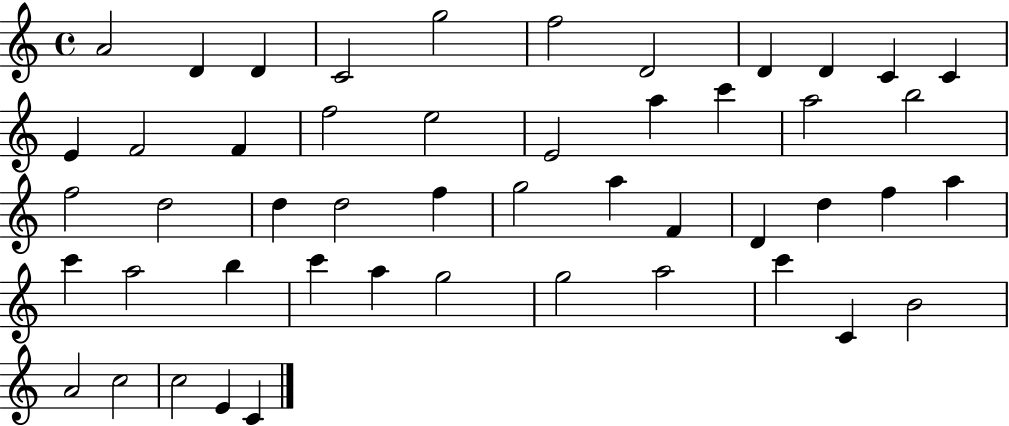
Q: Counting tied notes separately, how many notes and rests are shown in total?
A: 49